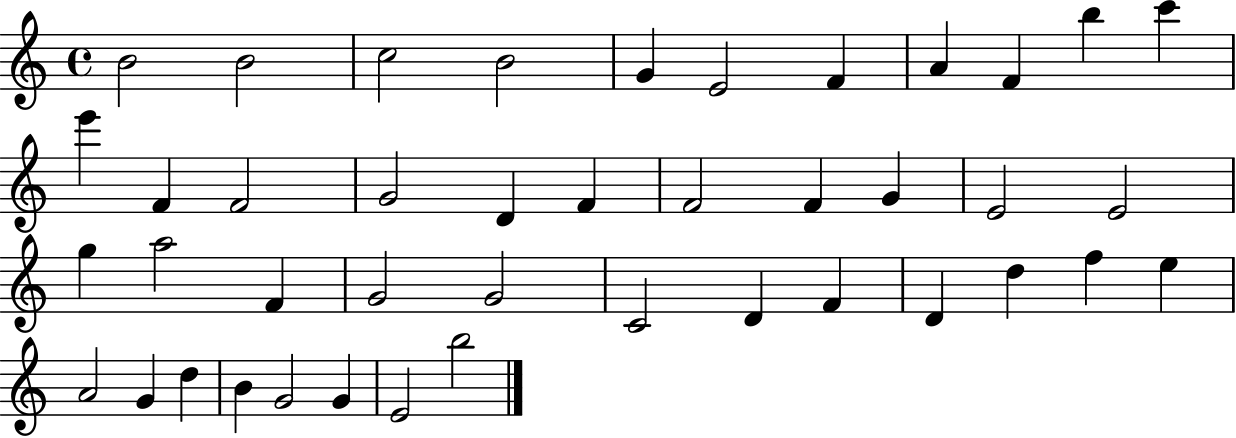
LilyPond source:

{
  \clef treble
  \time 4/4
  \defaultTimeSignature
  \key c \major
  b'2 b'2 | c''2 b'2 | g'4 e'2 f'4 | a'4 f'4 b''4 c'''4 | \break e'''4 f'4 f'2 | g'2 d'4 f'4 | f'2 f'4 g'4 | e'2 e'2 | \break g''4 a''2 f'4 | g'2 g'2 | c'2 d'4 f'4 | d'4 d''4 f''4 e''4 | \break a'2 g'4 d''4 | b'4 g'2 g'4 | e'2 b''2 | \bar "|."
}